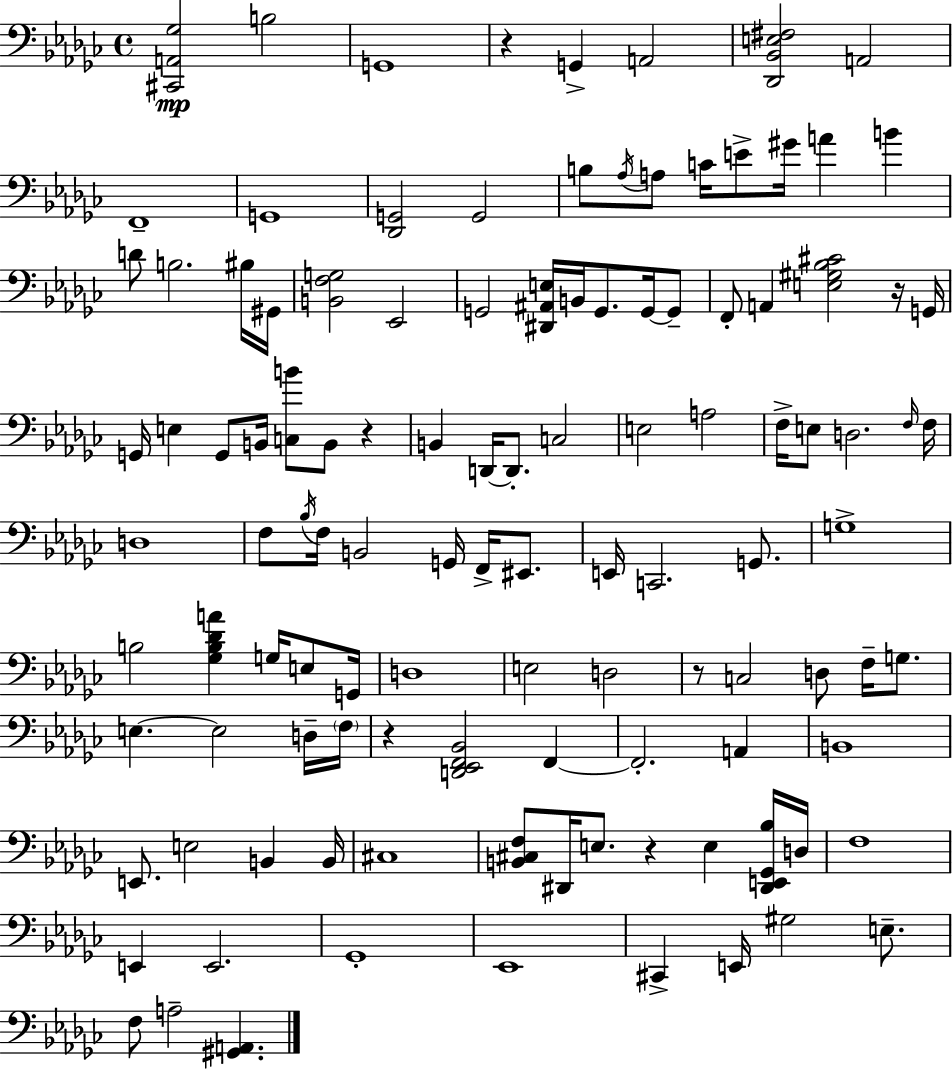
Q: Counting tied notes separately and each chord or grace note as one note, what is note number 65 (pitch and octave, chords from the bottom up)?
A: B3